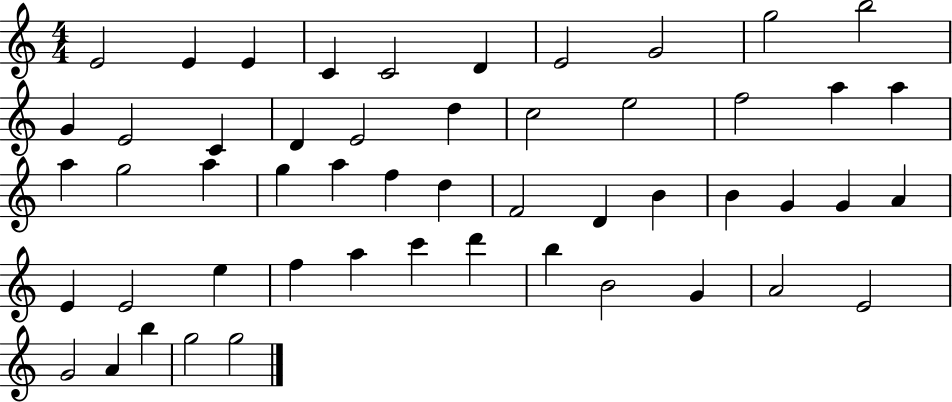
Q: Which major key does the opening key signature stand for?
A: C major